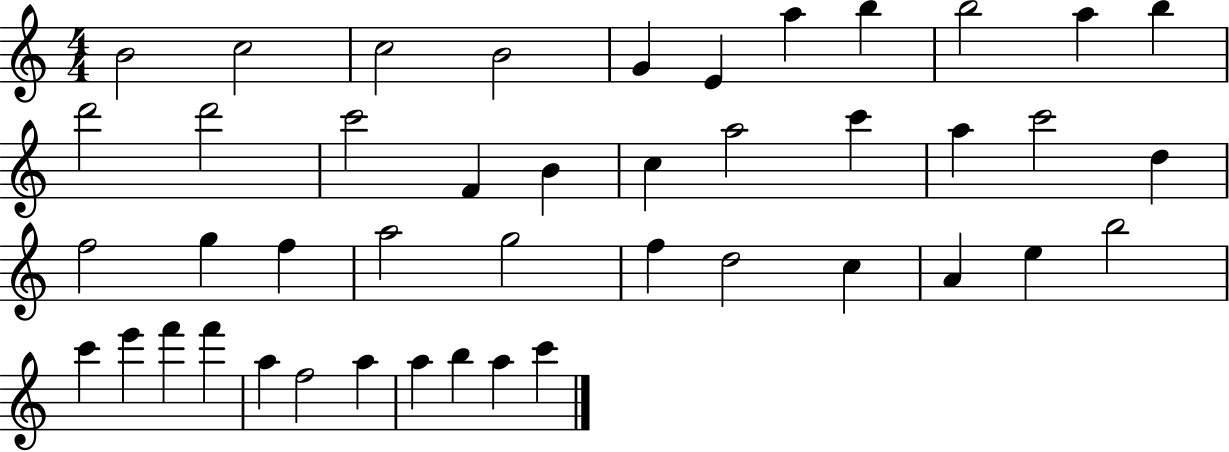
{
  \clef treble
  \numericTimeSignature
  \time 4/4
  \key c \major
  b'2 c''2 | c''2 b'2 | g'4 e'4 a''4 b''4 | b''2 a''4 b''4 | \break d'''2 d'''2 | c'''2 f'4 b'4 | c''4 a''2 c'''4 | a''4 c'''2 d''4 | \break f''2 g''4 f''4 | a''2 g''2 | f''4 d''2 c''4 | a'4 e''4 b''2 | \break c'''4 e'''4 f'''4 f'''4 | a''4 f''2 a''4 | a''4 b''4 a''4 c'''4 | \bar "|."
}